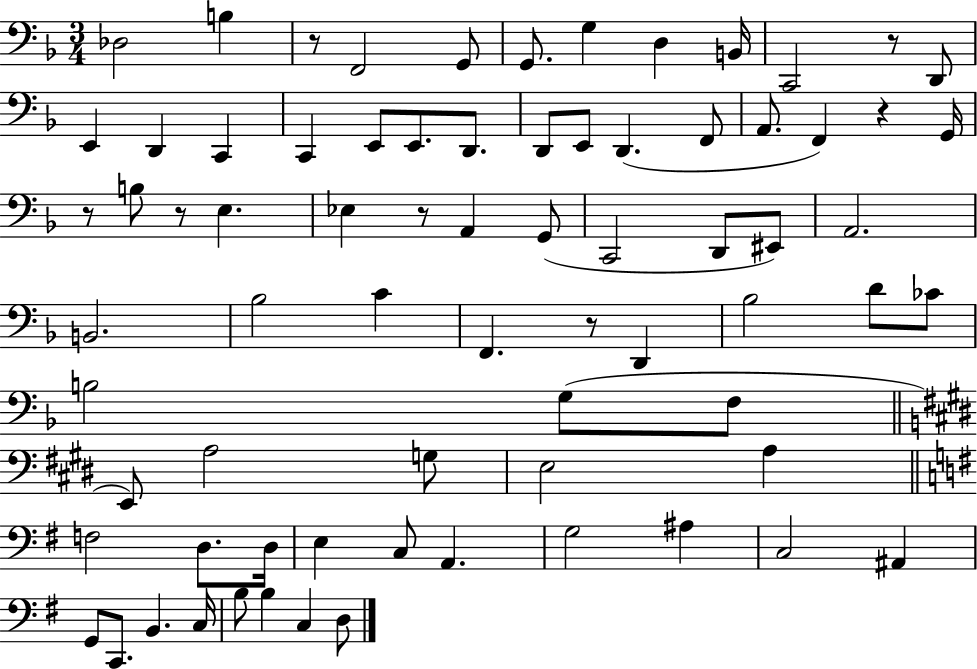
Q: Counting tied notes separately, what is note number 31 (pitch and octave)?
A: D2